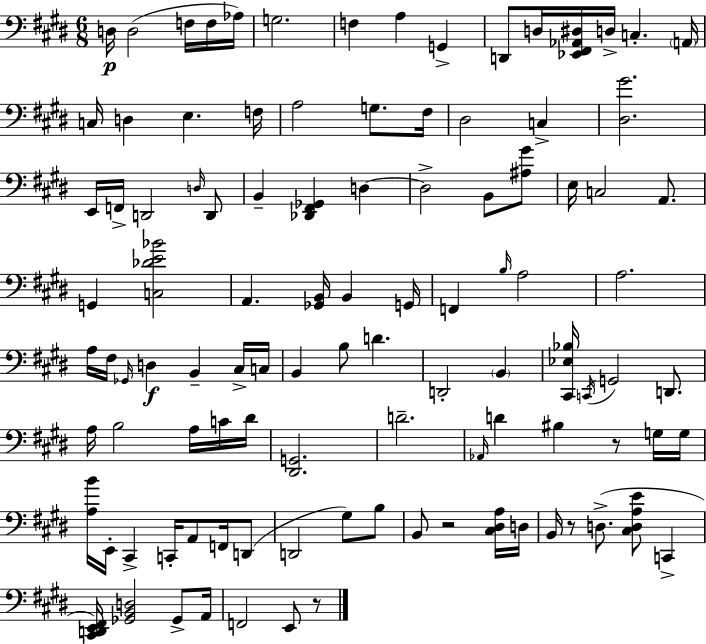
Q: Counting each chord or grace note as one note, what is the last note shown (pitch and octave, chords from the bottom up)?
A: E2